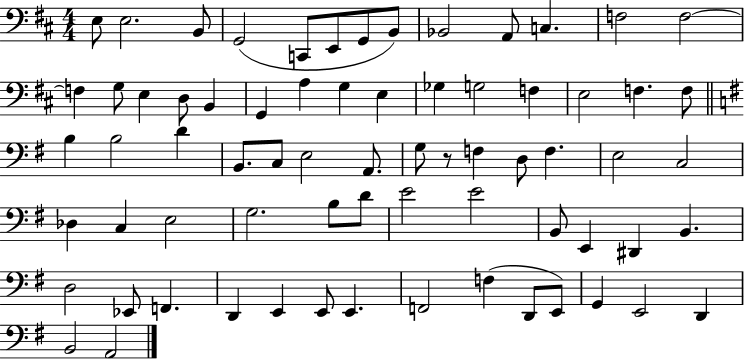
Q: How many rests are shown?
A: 1